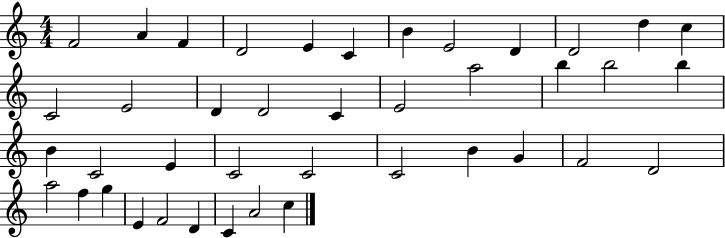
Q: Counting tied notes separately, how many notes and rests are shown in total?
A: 41